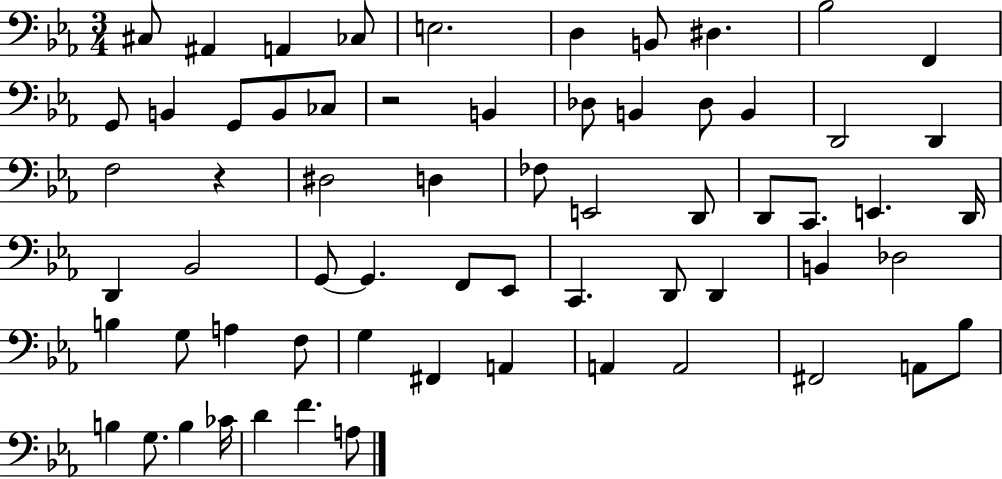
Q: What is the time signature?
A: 3/4